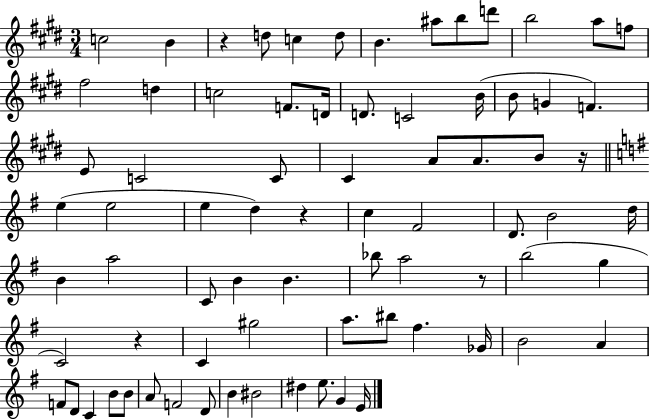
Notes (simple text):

C5/h B4/q R/q D5/e C5/q D5/e B4/q. A#5/e B5/e D6/e B5/h A5/e F5/e F#5/h D5/q C5/h F4/e. D4/s D4/e. C4/h B4/s B4/e G4/q F4/q. E4/e C4/h C4/e C#4/q A4/e A4/e. B4/e R/s E5/q E5/h E5/q D5/q R/q C5/q F#4/h D4/e. B4/h D5/s B4/q A5/h C4/e B4/q B4/q. Bb5/e A5/h R/e B5/h G5/q C4/h R/q C4/q G#5/h A5/e. B#5/e F#5/q. Gb4/s B4/h A4/q F4/e D4/e C4/q B4/e B4/e A4/e F4/h D4/e B4/q B#4/h D#5/q E5/e. G4/q E4/s